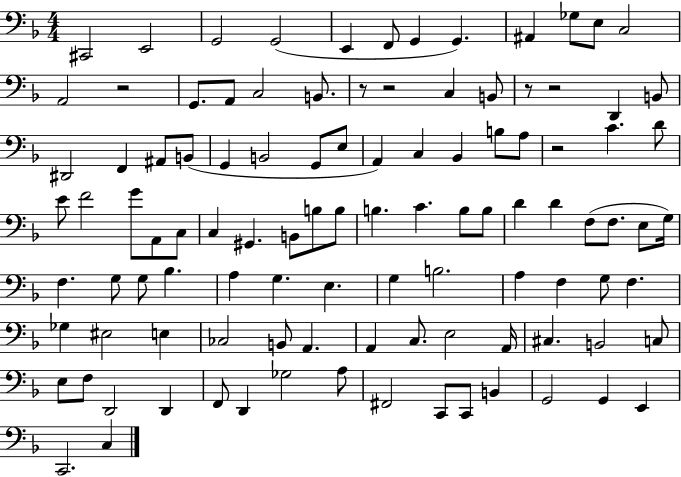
X:1
T:
M:4/4
L:1/8
K:F clef=bass
^C,,4 E,,4 | G,,4 (G,,4 | E,,2 F,, G,,2 G,,3) | ^A,,2 _G, E, C,4 |
A,,4 z4 | G,,3/2 A,, C,4 =B,,3/2 | z z4 C,2 =B,, | z z4 D,,2 =B,, |
^D,,4 F,,2 ^A,, (=B,, | G,,2 =B,,4 G,, E, | A,,2) C,2 B,,2 =B, A, | z4 C3 D |
E F4 G A,, C, | C,2 ^G,,3 =B,, =B, =B, | =B,3 C3 =B, =B, | D2 D2 (F, F,3/2 E, G,/2) |
F,3 G, G, B,3 | A,2 G,3 E,3 | G,2 =B,6 | A,2 F,2 G, F,3 |
_G,2 ^E,4 =E,2 | _C,4 =B,, A,,3 | A,,2 C,3/2 E,4 A,,/2 | ^C,3 =B,,4 =C, |
E, F, D,,4 D,,2 | F,, D,,2 _G,4 A, | ^F,,4 C,, C,, =B,,2 | G,,4 G,,2 E,,2 |
C,,6 C,2 |]